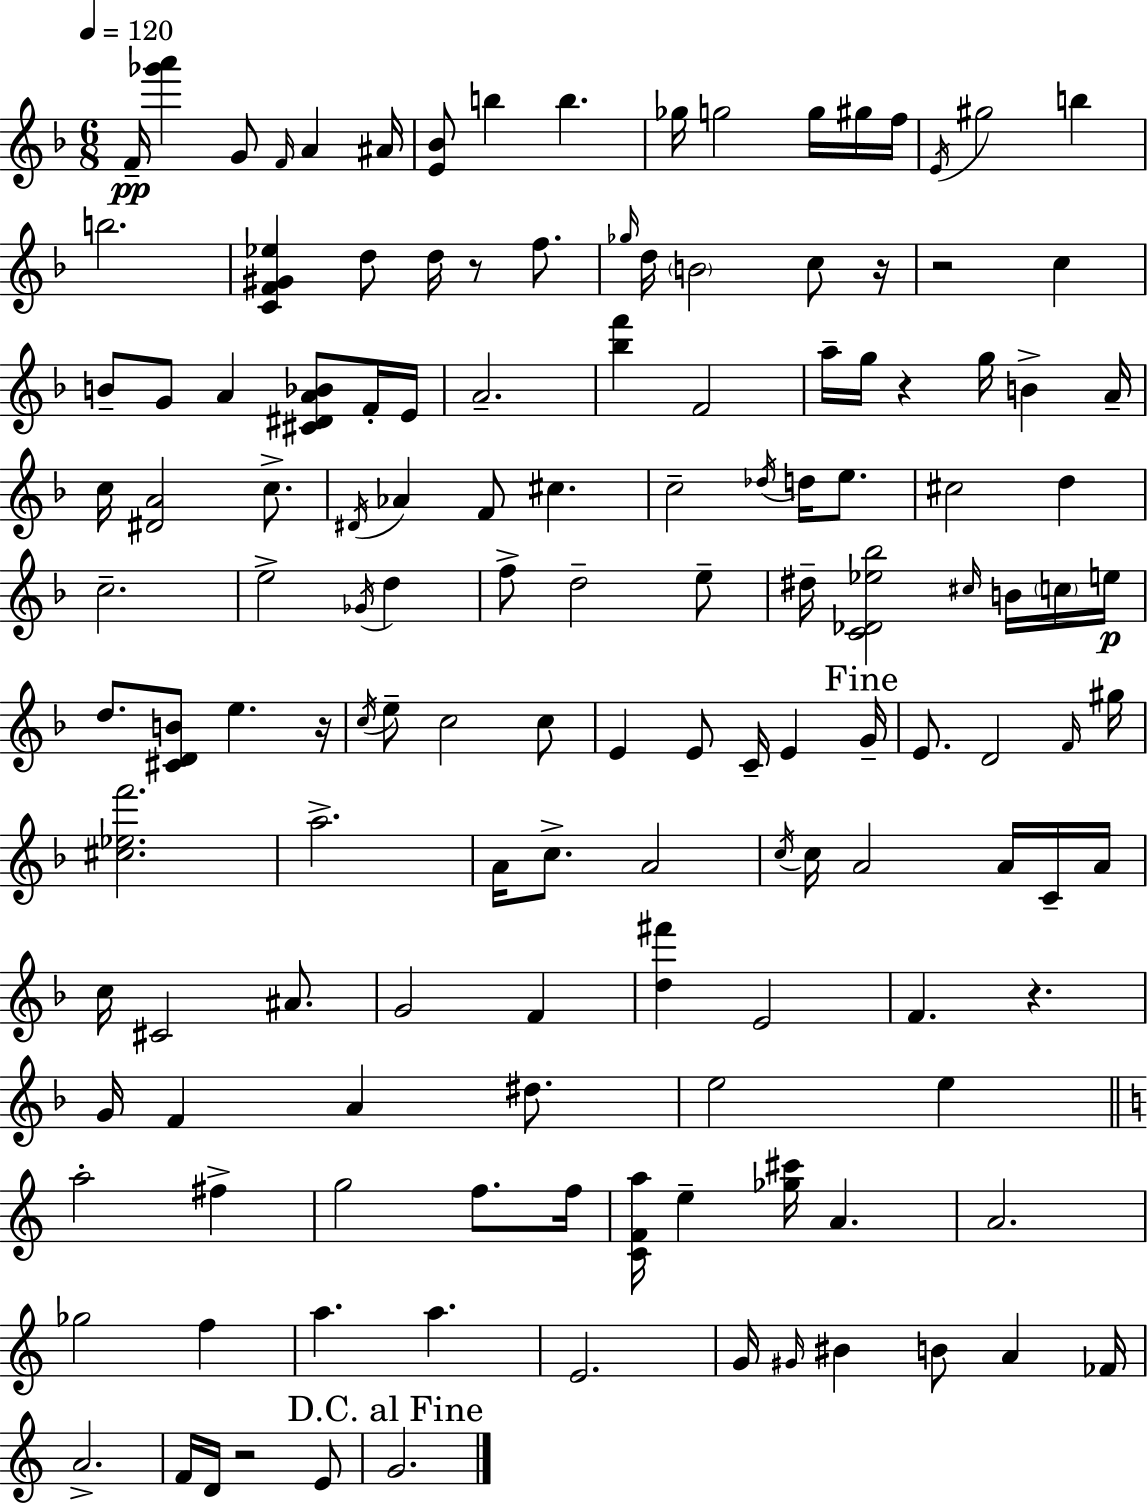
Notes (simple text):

F4/s [Gb6,A6]/q G4/e {F4/s} A4/q A#4/s [E4,Bb4]/e B5/q B5/q. Gb5/s G5/h G5/s G#5/s F5/s {E4/s} G#5/h B5/q B5/h. [C4,F4,G#4,Eb5]/q D5/e D5/s R/e F5/e. {Gb5/s} D5/s B4/h C5/e R/s R/h C5/q B4/e G4/e A4/q [C#4,D#4,A4,Bb4]/e F4/s E4/s A4/h. [Bb5,F6]/q F4/h A5/s G5/s R/q G5/s B4/q A4/s C5/s [D#4,A4]/h C5/e. {D#4/s} Ab4/q F4/e C#5/q. C5/h {Db5/s} D5/s E5/e. C#5/h D5/q C5/h. E5/h {Gb4/s} D5/q F5/e D5/h E5/e D#5/s [C4,Db4,Eb5,Bb5]/h {C#5/s} B4/s C5/s E5/s D5/e. [C#4,D4,B4]/e E5/q. R/s {C5/s} E5/e C5/h C5/e E4/q E4/e C4/s E4/q G4/s E4/e. D4/h {F4/s} G#5/s [C#5,Eb5,F6]/h. A5/h. A4/s C5/e. A4/h {C5/s} C5/s A4/h A4/s C4/s A4/s C5/s C#4/h A#4/e. G4/h F4/q [D5,F#6]/q E4/h F4/q. R/q. G4/s F4/q A4/q D#5/e. E5/h E5/q A5/h F#5/q G5/h F5/e. F5/s [C4,F4,A5]/s E5/q [Gb5,C#6]/s A4/q. A4/h. Gb5/h F5/q A5/q. A5/q. E4/h. G4/s {G#4/s} B#4/q B4/e A4/q Fb4/s A4/h. F4/s D4/s R/h E4/e G4/h.